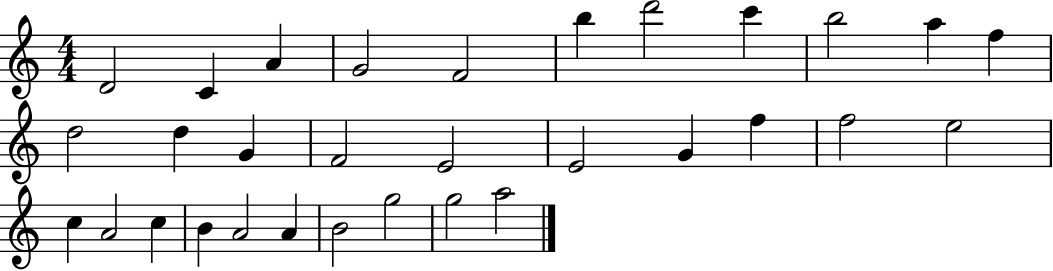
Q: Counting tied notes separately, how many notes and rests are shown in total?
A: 31